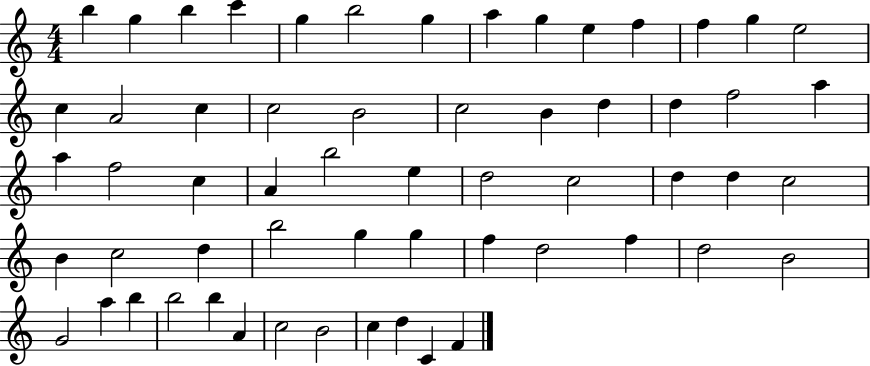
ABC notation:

X:1
T:
M:4/4
L:1/8
K:C
b2 g2 b2 c'2 | g2 b4 g2 | a2 g2 e2 f2 | f2 g2 e4 |
c2 A4 c2 | c4 B4 | c4 B2 d2 | d2 f4 a2 |
a2 f4 c2 | A2 b4 e2 | d4 c4 | d2 d2 c4 |
B2 c4 d2 | b4 g2 g2 | f2 d4 f2 | d4 B4 |
G4 a2 b2 | b4 b2 A2 | c4 B4 | c2 d2 C2 F2 |]